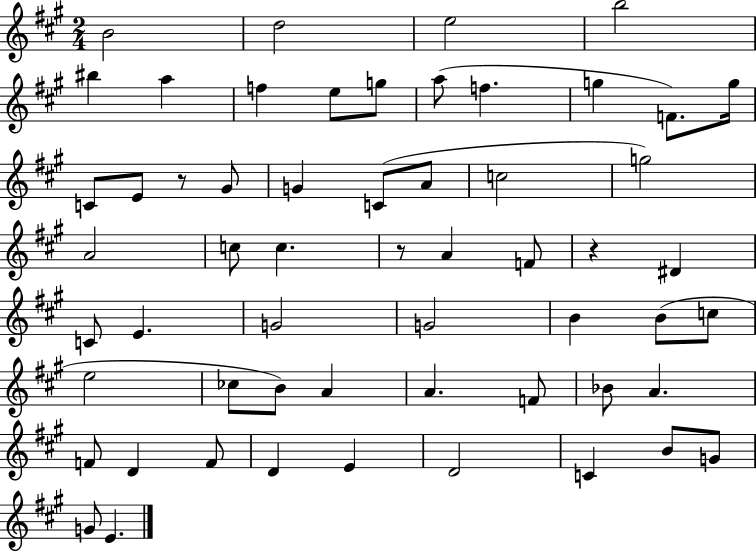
B4/h D5/h E5/h B5/h B#5/q A5/q F5/q E5/e G5/e A5/e F5/q. G5/q F4/e. G5/s C4/e E4/e R/e G#4/e G4/q C4/e A4/e C5/h G5/h A4/h C5/e C5/q. R/e A4/q F4/e R/q D#4/q C4/e E4/q. G4/h G4/h B4/q B4/e C5/e E5/h Cb5/e B4/e A4/q A4/q. F4/e Bb4/e A4/q. F4/e D4/q F4/e D4/q E4/q D4/h C4/q B4/e G4/e G4/e E4/q.